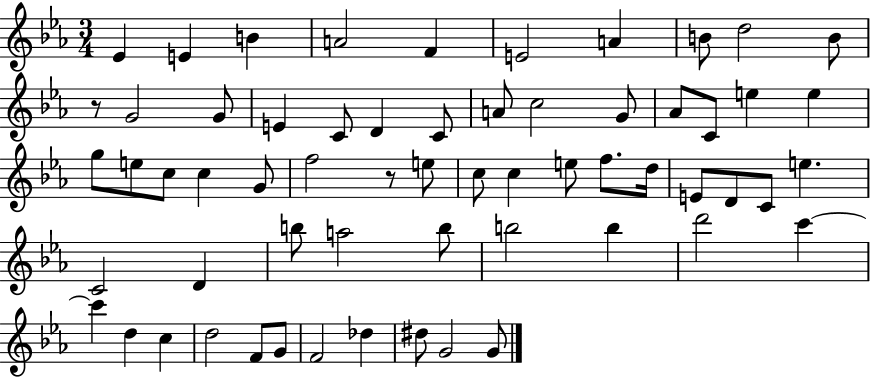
{
  \clef treble
  \numericTimeSignature
  \time 3/4
  \key ees \major
  ees'4 e'4 b'4 | a'2 f'4 | e'2 a'4 | b'8 d''2 b'8 | \break r8 g'2 g'8 | e'4 c'8 d'4 c'8 | a'8 c''2 g'8 | aes'8 c'8 e''4 e''4 | \break g''8 e''8 c''8 c''4 g'8 | f''2 r8 e''8 | c''8 c''4 e''8 f''8. d''16 | e'8 d'8 c'8 e''4. | \break c'2 d'4 | b''8 a''2 b''8 | b''2 b''4 | d'''2 c'''4~ | \break c'''4 d''4 c''4 | d''2 f'8 g'8 | f'2 des''4 | dis''8 g'2 g'8 | \break \bar "|."
}